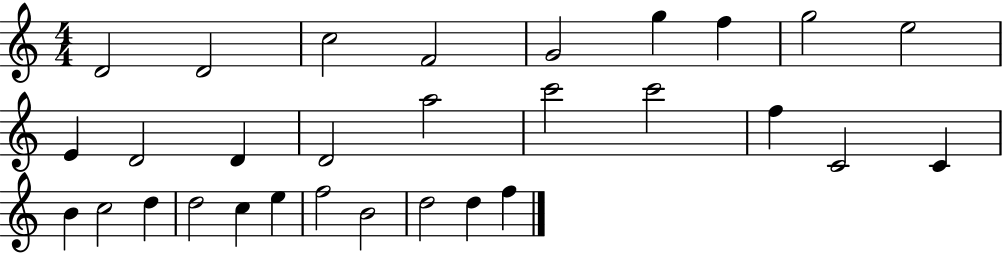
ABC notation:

X:1
T:
M:4/4
L:1/8
K:C
D4 D4 | c4 F4 | G4 g2 f2 | g4 e4 |
E2 D4 D2 | D4 a4 | c'4 c'4 | f2 C4 C2 |
B2 c4 d2 | d4 c2 e2 | f4 B4 | d4 d2 f2 |]